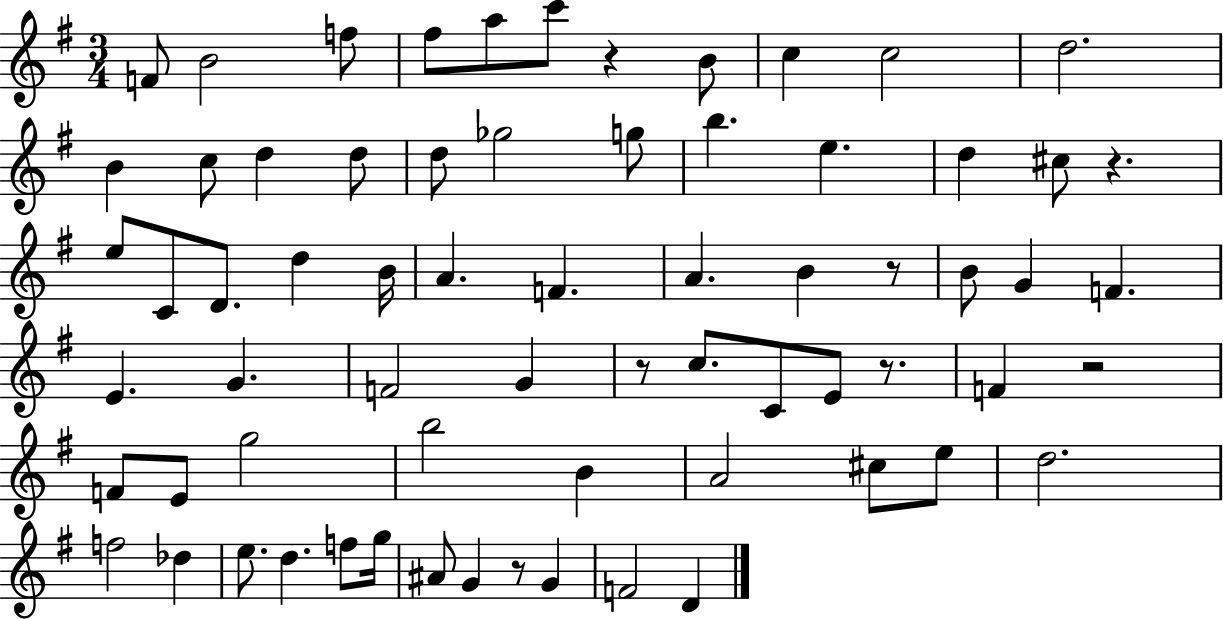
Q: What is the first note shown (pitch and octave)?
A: F4